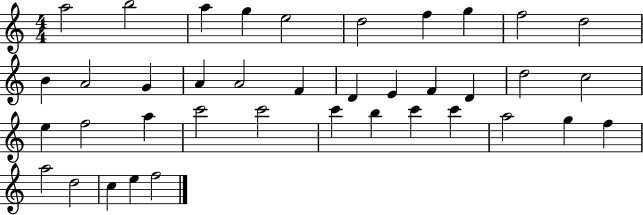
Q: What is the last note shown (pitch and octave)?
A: F5